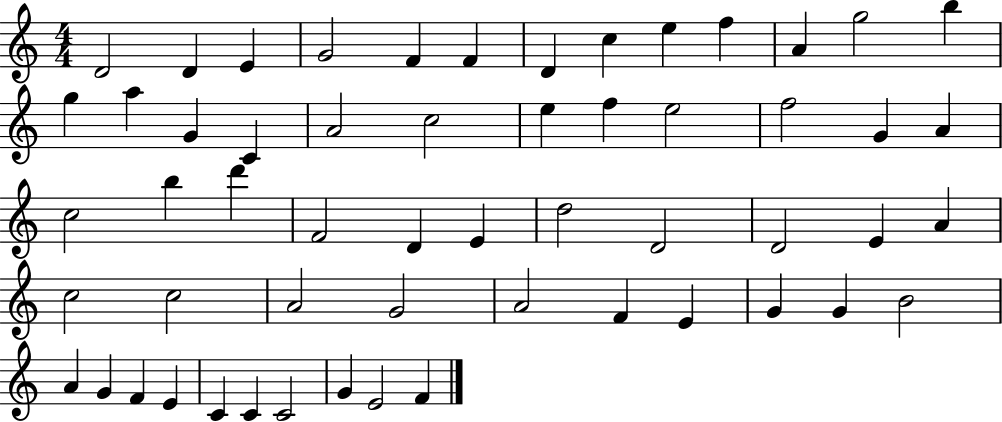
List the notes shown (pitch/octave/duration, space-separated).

D4/h D4/q E4/q G4/h F4/q F4/q D4/q C5/q E5/q F5/q A4/q G5/h B5/q G5/q A5/q G4/q C4/q A4/h C5/h E5/q F5/q E5/h F5/h G4/q A4/q C5/h B5/q D6/q F4/h D4/q E4/q D5/h D4/h D4/h E4/q A4/q C5/h C5/h A4/h G4/h A4/h F4/q E4/q G4/q G4/q B4/h A4/q G4/q F4/q E4/q C4/q C4/q C4/h G4/q E4/h F4/q